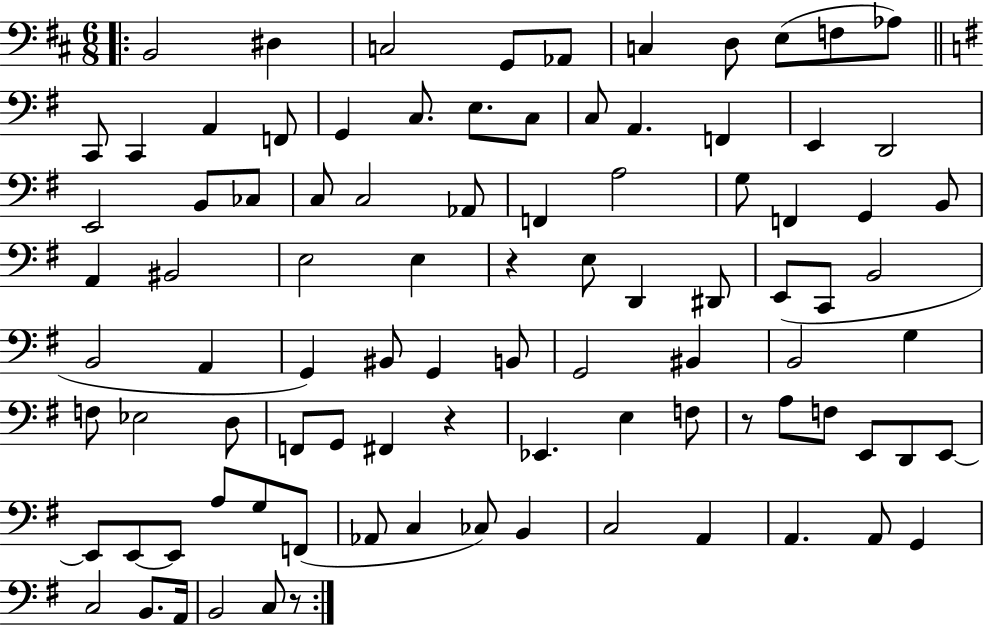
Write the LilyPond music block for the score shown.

{
  \clef bass
  \numericTimeSignature
  \time 6/8
  \key d \major
  \repeat volta 2 { \bar ".|:" b,2 dis4 | c2 g,8 aes,8 | c4 d8 e8( f8 aes8) | \bar "||" \break \key e \minor c,8 c,4 a,4 f,8 | g,4 c8. e8. c8 | c8 a,4. f,4 | e,4 d,2 | \break e,2 b,8 ces8 | c8 c2 aes,8 | f,4 a2 | g8 f,4 g,4 b,8 | \break a,4 bis,2 | e2 e4 | r4 e8 d,4 dis,8 | e,8( c,8 b,2 | \break b,2 a,4 | g,4) bis,8 g,4 b,8 | g,2 bis,4 | b,2 g4 | \break f8 ees2 d8 | f,8 g,8 fis,4 r4 | ees,4. e4 f8 | r8 a8 f8 e,8 d,8 e,8~ | \break e,8 e,8~ e,8 a8 g8 f,8( | aes,8 c4 ces8) b,4 | c2 a,4 | a,4. a,8 g,4 | \break c2 b,8. a,16 | b,2 c8 r8 | }
}